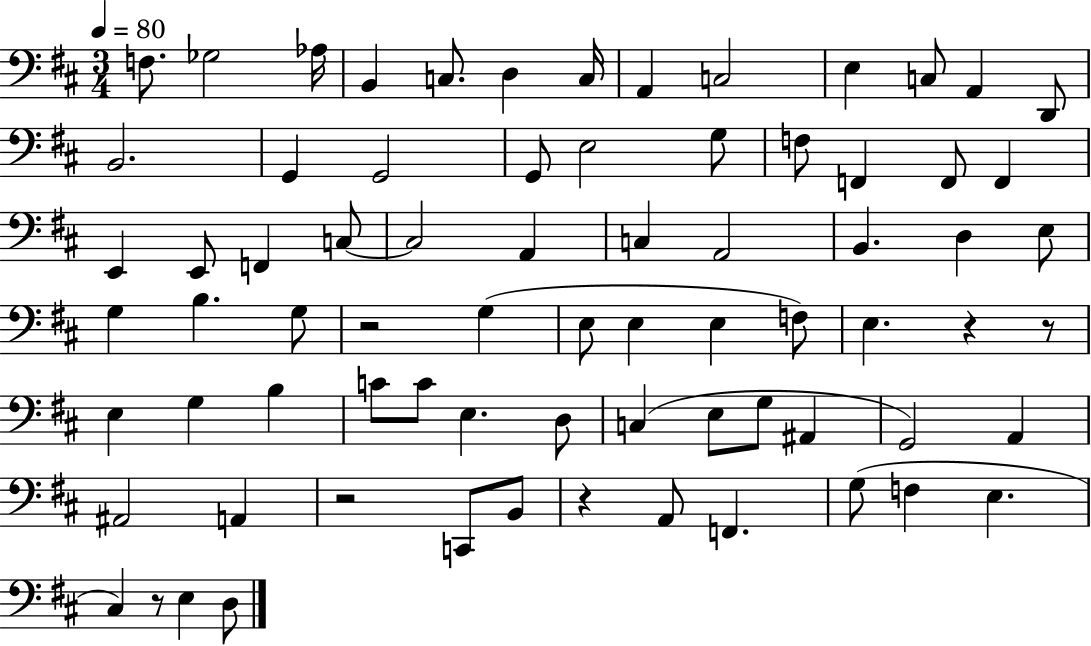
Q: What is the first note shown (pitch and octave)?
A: F3